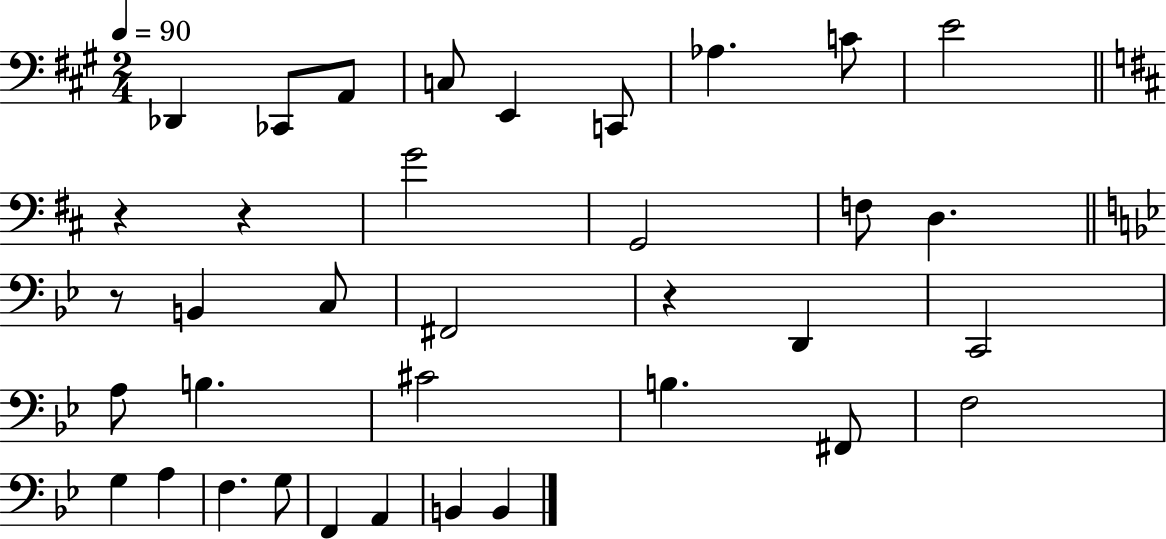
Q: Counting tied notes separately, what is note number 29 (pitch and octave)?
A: F2